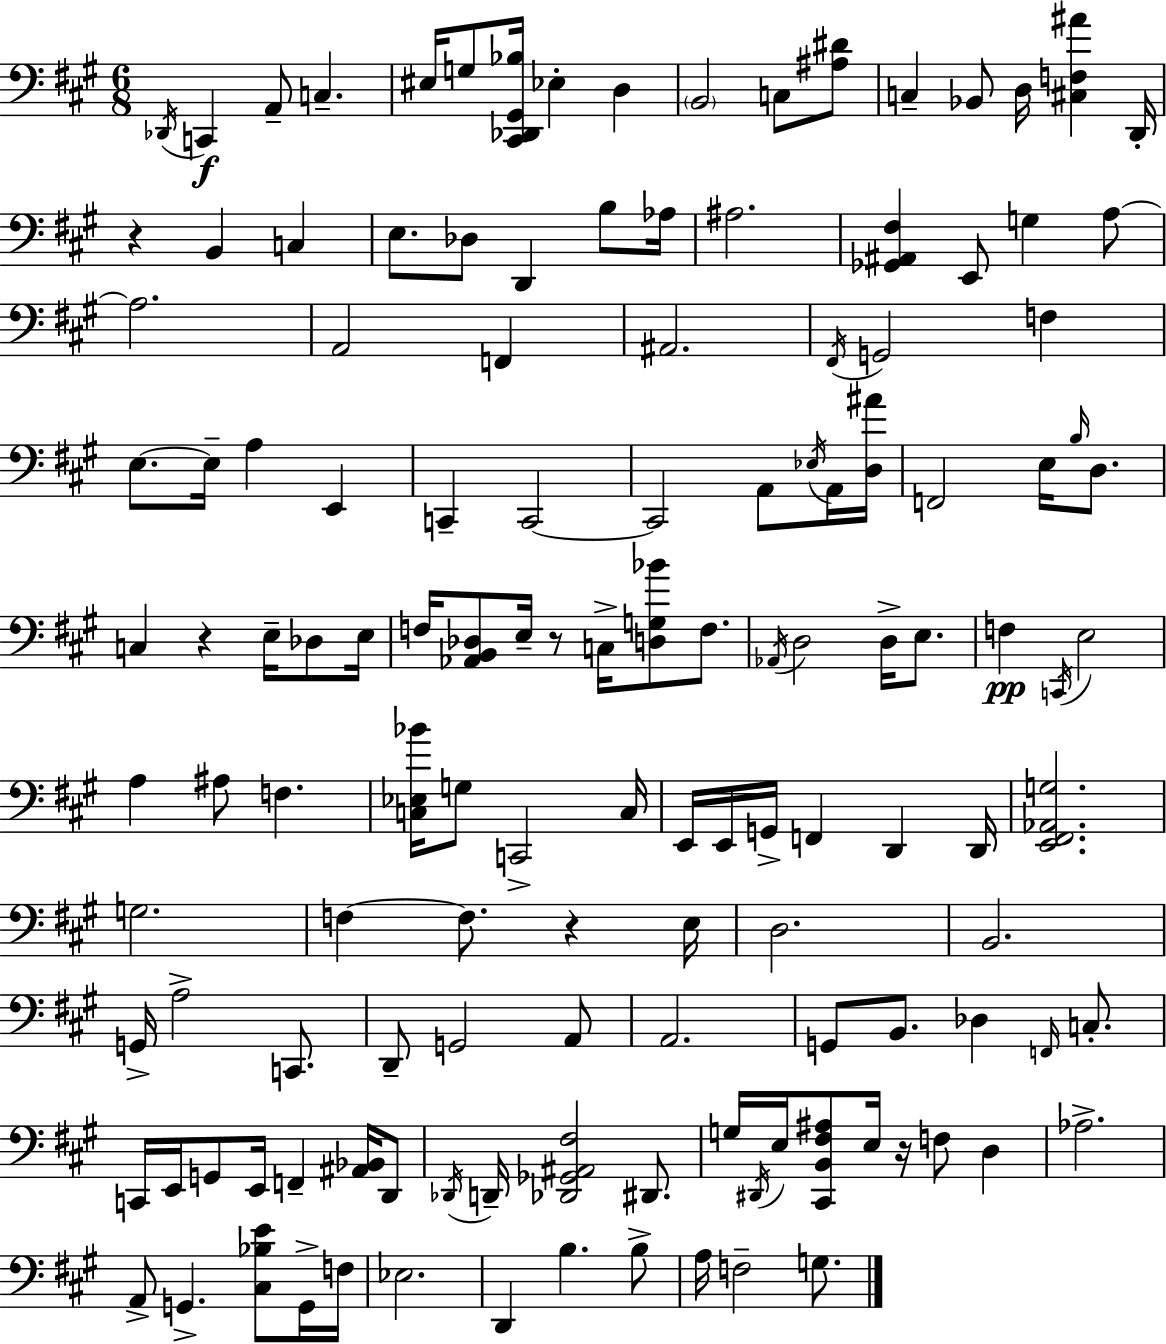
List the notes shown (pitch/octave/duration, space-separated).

{Db2/s} C2/q A2/e C3/q. E#3/s G3/e [C#2,Db2,G#2,Bb3]/s Eb3/q D3/q B2/h C3/e [A#3,D#4]/e C3/q Bb2/e D3/s [C#3,F3,A#4]/q D2/s R/q B2/q C3/q E3/e. Db3/e D2/q B3/e Ab3/s A#3/h. [Gb2,A#2,F#3]/q E2/e G3/q A3/e A3/h. A2/h F2/q A#2/h. {F#2/s} G2/h F3/q E3/e. E3/s A3/q E2/q C2/q C2/h C2/h A2/e {Eb3/s} A2/s [D3,A#4]/s F2/h E3/s {B3/s} D3/e. C3/q R/q E3/s Db3/e E3/s F3/s [Ab2,B2,Db3]/e E3/s R/e C3/s [D3,G3,Bb4]/e F3/e. {Ab2/s} D3/h D3/s E3/e. F3/q {C2/s} E3/h A3/q A#3/e F3/q. [C3,Eb3,Bb4]/s G3/e C2/h C3/s E2/s E2/s G2/s F2/q D2/q D2/s [E2,F#2,Ab2,G3]/h. G3/h. F3/q F3/e. R/q E3/s D3/h. B2/h. G2/s A3/h C2/e. D2/e G2/h A2/e A2/h. G2/e B2/e. Db3/q {F2/s} C3/e. C2/s E2/s G2/e E2/s F2/q [A#2,Bb2]/s D2/e {Db2/s} D2/s [Db2,Gb2,A#2,F#3]/h D#2/e. G3/s {D#2/s} E3/s [C#2,B2,F#3,A#3]/e E3/s R/s F3/e D3/q Ab3/h. A2/e G2/q. [C#3,Bb3,E4]/e G2/s F3/s Eb3/h. D2/q B3/q. B3/e A3/s F3/h G3/e.